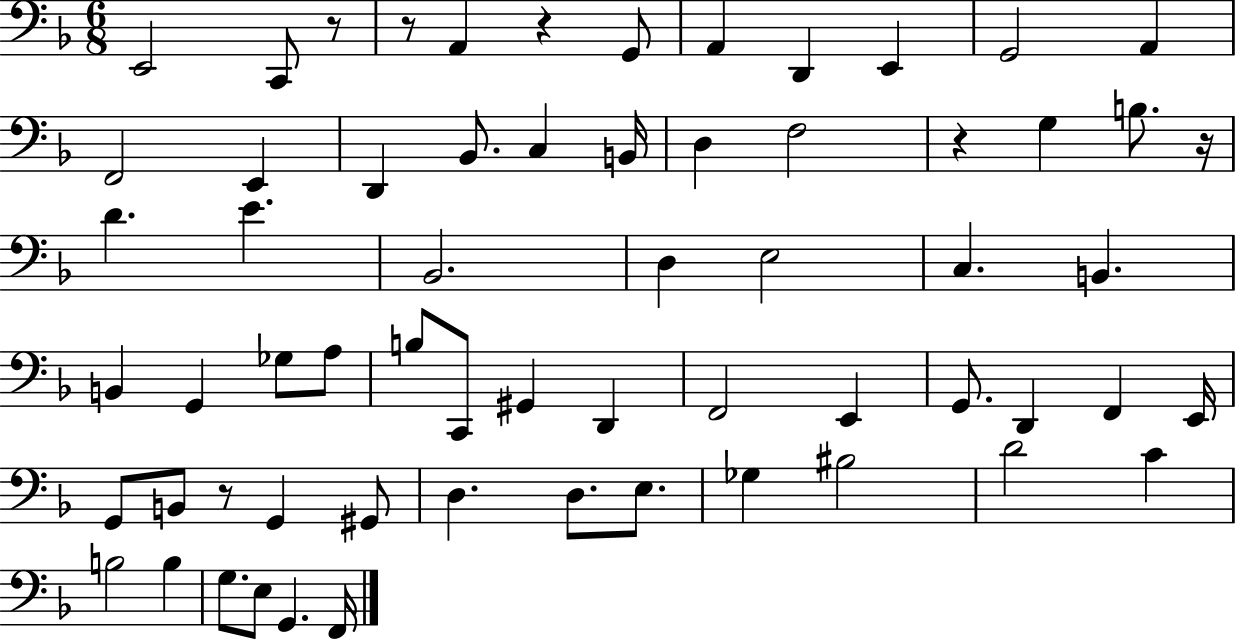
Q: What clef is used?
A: bass